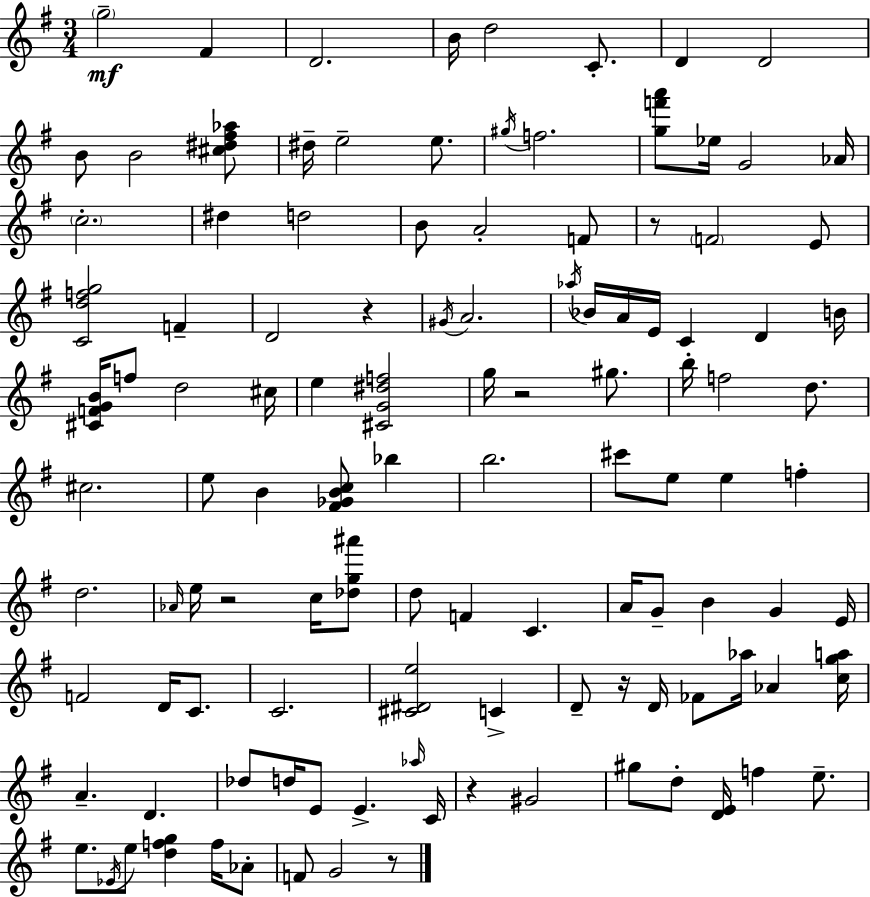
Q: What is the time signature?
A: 3/4